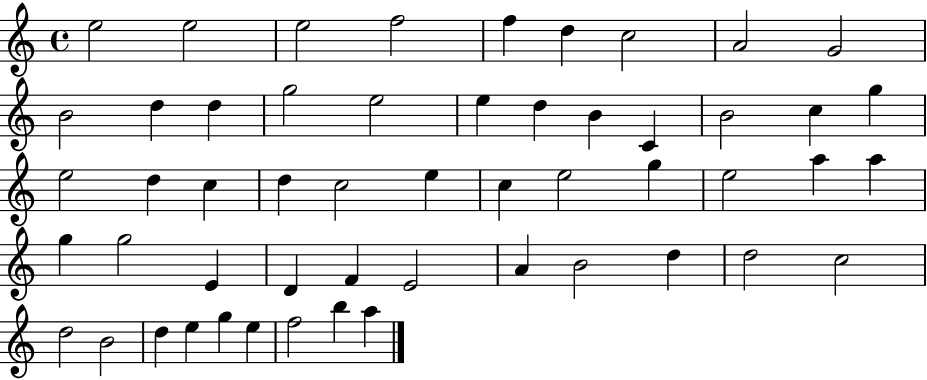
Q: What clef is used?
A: treble